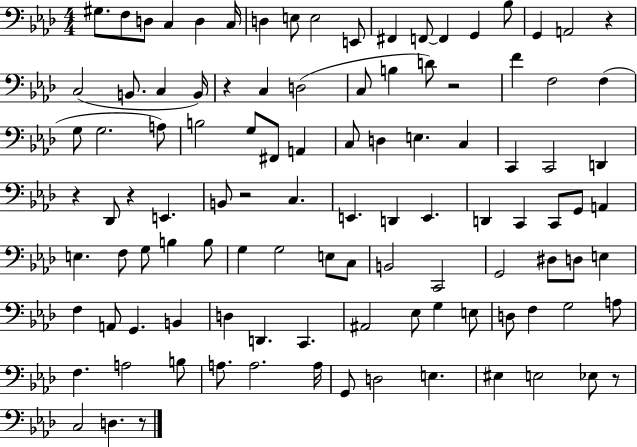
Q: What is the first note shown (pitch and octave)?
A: G#3